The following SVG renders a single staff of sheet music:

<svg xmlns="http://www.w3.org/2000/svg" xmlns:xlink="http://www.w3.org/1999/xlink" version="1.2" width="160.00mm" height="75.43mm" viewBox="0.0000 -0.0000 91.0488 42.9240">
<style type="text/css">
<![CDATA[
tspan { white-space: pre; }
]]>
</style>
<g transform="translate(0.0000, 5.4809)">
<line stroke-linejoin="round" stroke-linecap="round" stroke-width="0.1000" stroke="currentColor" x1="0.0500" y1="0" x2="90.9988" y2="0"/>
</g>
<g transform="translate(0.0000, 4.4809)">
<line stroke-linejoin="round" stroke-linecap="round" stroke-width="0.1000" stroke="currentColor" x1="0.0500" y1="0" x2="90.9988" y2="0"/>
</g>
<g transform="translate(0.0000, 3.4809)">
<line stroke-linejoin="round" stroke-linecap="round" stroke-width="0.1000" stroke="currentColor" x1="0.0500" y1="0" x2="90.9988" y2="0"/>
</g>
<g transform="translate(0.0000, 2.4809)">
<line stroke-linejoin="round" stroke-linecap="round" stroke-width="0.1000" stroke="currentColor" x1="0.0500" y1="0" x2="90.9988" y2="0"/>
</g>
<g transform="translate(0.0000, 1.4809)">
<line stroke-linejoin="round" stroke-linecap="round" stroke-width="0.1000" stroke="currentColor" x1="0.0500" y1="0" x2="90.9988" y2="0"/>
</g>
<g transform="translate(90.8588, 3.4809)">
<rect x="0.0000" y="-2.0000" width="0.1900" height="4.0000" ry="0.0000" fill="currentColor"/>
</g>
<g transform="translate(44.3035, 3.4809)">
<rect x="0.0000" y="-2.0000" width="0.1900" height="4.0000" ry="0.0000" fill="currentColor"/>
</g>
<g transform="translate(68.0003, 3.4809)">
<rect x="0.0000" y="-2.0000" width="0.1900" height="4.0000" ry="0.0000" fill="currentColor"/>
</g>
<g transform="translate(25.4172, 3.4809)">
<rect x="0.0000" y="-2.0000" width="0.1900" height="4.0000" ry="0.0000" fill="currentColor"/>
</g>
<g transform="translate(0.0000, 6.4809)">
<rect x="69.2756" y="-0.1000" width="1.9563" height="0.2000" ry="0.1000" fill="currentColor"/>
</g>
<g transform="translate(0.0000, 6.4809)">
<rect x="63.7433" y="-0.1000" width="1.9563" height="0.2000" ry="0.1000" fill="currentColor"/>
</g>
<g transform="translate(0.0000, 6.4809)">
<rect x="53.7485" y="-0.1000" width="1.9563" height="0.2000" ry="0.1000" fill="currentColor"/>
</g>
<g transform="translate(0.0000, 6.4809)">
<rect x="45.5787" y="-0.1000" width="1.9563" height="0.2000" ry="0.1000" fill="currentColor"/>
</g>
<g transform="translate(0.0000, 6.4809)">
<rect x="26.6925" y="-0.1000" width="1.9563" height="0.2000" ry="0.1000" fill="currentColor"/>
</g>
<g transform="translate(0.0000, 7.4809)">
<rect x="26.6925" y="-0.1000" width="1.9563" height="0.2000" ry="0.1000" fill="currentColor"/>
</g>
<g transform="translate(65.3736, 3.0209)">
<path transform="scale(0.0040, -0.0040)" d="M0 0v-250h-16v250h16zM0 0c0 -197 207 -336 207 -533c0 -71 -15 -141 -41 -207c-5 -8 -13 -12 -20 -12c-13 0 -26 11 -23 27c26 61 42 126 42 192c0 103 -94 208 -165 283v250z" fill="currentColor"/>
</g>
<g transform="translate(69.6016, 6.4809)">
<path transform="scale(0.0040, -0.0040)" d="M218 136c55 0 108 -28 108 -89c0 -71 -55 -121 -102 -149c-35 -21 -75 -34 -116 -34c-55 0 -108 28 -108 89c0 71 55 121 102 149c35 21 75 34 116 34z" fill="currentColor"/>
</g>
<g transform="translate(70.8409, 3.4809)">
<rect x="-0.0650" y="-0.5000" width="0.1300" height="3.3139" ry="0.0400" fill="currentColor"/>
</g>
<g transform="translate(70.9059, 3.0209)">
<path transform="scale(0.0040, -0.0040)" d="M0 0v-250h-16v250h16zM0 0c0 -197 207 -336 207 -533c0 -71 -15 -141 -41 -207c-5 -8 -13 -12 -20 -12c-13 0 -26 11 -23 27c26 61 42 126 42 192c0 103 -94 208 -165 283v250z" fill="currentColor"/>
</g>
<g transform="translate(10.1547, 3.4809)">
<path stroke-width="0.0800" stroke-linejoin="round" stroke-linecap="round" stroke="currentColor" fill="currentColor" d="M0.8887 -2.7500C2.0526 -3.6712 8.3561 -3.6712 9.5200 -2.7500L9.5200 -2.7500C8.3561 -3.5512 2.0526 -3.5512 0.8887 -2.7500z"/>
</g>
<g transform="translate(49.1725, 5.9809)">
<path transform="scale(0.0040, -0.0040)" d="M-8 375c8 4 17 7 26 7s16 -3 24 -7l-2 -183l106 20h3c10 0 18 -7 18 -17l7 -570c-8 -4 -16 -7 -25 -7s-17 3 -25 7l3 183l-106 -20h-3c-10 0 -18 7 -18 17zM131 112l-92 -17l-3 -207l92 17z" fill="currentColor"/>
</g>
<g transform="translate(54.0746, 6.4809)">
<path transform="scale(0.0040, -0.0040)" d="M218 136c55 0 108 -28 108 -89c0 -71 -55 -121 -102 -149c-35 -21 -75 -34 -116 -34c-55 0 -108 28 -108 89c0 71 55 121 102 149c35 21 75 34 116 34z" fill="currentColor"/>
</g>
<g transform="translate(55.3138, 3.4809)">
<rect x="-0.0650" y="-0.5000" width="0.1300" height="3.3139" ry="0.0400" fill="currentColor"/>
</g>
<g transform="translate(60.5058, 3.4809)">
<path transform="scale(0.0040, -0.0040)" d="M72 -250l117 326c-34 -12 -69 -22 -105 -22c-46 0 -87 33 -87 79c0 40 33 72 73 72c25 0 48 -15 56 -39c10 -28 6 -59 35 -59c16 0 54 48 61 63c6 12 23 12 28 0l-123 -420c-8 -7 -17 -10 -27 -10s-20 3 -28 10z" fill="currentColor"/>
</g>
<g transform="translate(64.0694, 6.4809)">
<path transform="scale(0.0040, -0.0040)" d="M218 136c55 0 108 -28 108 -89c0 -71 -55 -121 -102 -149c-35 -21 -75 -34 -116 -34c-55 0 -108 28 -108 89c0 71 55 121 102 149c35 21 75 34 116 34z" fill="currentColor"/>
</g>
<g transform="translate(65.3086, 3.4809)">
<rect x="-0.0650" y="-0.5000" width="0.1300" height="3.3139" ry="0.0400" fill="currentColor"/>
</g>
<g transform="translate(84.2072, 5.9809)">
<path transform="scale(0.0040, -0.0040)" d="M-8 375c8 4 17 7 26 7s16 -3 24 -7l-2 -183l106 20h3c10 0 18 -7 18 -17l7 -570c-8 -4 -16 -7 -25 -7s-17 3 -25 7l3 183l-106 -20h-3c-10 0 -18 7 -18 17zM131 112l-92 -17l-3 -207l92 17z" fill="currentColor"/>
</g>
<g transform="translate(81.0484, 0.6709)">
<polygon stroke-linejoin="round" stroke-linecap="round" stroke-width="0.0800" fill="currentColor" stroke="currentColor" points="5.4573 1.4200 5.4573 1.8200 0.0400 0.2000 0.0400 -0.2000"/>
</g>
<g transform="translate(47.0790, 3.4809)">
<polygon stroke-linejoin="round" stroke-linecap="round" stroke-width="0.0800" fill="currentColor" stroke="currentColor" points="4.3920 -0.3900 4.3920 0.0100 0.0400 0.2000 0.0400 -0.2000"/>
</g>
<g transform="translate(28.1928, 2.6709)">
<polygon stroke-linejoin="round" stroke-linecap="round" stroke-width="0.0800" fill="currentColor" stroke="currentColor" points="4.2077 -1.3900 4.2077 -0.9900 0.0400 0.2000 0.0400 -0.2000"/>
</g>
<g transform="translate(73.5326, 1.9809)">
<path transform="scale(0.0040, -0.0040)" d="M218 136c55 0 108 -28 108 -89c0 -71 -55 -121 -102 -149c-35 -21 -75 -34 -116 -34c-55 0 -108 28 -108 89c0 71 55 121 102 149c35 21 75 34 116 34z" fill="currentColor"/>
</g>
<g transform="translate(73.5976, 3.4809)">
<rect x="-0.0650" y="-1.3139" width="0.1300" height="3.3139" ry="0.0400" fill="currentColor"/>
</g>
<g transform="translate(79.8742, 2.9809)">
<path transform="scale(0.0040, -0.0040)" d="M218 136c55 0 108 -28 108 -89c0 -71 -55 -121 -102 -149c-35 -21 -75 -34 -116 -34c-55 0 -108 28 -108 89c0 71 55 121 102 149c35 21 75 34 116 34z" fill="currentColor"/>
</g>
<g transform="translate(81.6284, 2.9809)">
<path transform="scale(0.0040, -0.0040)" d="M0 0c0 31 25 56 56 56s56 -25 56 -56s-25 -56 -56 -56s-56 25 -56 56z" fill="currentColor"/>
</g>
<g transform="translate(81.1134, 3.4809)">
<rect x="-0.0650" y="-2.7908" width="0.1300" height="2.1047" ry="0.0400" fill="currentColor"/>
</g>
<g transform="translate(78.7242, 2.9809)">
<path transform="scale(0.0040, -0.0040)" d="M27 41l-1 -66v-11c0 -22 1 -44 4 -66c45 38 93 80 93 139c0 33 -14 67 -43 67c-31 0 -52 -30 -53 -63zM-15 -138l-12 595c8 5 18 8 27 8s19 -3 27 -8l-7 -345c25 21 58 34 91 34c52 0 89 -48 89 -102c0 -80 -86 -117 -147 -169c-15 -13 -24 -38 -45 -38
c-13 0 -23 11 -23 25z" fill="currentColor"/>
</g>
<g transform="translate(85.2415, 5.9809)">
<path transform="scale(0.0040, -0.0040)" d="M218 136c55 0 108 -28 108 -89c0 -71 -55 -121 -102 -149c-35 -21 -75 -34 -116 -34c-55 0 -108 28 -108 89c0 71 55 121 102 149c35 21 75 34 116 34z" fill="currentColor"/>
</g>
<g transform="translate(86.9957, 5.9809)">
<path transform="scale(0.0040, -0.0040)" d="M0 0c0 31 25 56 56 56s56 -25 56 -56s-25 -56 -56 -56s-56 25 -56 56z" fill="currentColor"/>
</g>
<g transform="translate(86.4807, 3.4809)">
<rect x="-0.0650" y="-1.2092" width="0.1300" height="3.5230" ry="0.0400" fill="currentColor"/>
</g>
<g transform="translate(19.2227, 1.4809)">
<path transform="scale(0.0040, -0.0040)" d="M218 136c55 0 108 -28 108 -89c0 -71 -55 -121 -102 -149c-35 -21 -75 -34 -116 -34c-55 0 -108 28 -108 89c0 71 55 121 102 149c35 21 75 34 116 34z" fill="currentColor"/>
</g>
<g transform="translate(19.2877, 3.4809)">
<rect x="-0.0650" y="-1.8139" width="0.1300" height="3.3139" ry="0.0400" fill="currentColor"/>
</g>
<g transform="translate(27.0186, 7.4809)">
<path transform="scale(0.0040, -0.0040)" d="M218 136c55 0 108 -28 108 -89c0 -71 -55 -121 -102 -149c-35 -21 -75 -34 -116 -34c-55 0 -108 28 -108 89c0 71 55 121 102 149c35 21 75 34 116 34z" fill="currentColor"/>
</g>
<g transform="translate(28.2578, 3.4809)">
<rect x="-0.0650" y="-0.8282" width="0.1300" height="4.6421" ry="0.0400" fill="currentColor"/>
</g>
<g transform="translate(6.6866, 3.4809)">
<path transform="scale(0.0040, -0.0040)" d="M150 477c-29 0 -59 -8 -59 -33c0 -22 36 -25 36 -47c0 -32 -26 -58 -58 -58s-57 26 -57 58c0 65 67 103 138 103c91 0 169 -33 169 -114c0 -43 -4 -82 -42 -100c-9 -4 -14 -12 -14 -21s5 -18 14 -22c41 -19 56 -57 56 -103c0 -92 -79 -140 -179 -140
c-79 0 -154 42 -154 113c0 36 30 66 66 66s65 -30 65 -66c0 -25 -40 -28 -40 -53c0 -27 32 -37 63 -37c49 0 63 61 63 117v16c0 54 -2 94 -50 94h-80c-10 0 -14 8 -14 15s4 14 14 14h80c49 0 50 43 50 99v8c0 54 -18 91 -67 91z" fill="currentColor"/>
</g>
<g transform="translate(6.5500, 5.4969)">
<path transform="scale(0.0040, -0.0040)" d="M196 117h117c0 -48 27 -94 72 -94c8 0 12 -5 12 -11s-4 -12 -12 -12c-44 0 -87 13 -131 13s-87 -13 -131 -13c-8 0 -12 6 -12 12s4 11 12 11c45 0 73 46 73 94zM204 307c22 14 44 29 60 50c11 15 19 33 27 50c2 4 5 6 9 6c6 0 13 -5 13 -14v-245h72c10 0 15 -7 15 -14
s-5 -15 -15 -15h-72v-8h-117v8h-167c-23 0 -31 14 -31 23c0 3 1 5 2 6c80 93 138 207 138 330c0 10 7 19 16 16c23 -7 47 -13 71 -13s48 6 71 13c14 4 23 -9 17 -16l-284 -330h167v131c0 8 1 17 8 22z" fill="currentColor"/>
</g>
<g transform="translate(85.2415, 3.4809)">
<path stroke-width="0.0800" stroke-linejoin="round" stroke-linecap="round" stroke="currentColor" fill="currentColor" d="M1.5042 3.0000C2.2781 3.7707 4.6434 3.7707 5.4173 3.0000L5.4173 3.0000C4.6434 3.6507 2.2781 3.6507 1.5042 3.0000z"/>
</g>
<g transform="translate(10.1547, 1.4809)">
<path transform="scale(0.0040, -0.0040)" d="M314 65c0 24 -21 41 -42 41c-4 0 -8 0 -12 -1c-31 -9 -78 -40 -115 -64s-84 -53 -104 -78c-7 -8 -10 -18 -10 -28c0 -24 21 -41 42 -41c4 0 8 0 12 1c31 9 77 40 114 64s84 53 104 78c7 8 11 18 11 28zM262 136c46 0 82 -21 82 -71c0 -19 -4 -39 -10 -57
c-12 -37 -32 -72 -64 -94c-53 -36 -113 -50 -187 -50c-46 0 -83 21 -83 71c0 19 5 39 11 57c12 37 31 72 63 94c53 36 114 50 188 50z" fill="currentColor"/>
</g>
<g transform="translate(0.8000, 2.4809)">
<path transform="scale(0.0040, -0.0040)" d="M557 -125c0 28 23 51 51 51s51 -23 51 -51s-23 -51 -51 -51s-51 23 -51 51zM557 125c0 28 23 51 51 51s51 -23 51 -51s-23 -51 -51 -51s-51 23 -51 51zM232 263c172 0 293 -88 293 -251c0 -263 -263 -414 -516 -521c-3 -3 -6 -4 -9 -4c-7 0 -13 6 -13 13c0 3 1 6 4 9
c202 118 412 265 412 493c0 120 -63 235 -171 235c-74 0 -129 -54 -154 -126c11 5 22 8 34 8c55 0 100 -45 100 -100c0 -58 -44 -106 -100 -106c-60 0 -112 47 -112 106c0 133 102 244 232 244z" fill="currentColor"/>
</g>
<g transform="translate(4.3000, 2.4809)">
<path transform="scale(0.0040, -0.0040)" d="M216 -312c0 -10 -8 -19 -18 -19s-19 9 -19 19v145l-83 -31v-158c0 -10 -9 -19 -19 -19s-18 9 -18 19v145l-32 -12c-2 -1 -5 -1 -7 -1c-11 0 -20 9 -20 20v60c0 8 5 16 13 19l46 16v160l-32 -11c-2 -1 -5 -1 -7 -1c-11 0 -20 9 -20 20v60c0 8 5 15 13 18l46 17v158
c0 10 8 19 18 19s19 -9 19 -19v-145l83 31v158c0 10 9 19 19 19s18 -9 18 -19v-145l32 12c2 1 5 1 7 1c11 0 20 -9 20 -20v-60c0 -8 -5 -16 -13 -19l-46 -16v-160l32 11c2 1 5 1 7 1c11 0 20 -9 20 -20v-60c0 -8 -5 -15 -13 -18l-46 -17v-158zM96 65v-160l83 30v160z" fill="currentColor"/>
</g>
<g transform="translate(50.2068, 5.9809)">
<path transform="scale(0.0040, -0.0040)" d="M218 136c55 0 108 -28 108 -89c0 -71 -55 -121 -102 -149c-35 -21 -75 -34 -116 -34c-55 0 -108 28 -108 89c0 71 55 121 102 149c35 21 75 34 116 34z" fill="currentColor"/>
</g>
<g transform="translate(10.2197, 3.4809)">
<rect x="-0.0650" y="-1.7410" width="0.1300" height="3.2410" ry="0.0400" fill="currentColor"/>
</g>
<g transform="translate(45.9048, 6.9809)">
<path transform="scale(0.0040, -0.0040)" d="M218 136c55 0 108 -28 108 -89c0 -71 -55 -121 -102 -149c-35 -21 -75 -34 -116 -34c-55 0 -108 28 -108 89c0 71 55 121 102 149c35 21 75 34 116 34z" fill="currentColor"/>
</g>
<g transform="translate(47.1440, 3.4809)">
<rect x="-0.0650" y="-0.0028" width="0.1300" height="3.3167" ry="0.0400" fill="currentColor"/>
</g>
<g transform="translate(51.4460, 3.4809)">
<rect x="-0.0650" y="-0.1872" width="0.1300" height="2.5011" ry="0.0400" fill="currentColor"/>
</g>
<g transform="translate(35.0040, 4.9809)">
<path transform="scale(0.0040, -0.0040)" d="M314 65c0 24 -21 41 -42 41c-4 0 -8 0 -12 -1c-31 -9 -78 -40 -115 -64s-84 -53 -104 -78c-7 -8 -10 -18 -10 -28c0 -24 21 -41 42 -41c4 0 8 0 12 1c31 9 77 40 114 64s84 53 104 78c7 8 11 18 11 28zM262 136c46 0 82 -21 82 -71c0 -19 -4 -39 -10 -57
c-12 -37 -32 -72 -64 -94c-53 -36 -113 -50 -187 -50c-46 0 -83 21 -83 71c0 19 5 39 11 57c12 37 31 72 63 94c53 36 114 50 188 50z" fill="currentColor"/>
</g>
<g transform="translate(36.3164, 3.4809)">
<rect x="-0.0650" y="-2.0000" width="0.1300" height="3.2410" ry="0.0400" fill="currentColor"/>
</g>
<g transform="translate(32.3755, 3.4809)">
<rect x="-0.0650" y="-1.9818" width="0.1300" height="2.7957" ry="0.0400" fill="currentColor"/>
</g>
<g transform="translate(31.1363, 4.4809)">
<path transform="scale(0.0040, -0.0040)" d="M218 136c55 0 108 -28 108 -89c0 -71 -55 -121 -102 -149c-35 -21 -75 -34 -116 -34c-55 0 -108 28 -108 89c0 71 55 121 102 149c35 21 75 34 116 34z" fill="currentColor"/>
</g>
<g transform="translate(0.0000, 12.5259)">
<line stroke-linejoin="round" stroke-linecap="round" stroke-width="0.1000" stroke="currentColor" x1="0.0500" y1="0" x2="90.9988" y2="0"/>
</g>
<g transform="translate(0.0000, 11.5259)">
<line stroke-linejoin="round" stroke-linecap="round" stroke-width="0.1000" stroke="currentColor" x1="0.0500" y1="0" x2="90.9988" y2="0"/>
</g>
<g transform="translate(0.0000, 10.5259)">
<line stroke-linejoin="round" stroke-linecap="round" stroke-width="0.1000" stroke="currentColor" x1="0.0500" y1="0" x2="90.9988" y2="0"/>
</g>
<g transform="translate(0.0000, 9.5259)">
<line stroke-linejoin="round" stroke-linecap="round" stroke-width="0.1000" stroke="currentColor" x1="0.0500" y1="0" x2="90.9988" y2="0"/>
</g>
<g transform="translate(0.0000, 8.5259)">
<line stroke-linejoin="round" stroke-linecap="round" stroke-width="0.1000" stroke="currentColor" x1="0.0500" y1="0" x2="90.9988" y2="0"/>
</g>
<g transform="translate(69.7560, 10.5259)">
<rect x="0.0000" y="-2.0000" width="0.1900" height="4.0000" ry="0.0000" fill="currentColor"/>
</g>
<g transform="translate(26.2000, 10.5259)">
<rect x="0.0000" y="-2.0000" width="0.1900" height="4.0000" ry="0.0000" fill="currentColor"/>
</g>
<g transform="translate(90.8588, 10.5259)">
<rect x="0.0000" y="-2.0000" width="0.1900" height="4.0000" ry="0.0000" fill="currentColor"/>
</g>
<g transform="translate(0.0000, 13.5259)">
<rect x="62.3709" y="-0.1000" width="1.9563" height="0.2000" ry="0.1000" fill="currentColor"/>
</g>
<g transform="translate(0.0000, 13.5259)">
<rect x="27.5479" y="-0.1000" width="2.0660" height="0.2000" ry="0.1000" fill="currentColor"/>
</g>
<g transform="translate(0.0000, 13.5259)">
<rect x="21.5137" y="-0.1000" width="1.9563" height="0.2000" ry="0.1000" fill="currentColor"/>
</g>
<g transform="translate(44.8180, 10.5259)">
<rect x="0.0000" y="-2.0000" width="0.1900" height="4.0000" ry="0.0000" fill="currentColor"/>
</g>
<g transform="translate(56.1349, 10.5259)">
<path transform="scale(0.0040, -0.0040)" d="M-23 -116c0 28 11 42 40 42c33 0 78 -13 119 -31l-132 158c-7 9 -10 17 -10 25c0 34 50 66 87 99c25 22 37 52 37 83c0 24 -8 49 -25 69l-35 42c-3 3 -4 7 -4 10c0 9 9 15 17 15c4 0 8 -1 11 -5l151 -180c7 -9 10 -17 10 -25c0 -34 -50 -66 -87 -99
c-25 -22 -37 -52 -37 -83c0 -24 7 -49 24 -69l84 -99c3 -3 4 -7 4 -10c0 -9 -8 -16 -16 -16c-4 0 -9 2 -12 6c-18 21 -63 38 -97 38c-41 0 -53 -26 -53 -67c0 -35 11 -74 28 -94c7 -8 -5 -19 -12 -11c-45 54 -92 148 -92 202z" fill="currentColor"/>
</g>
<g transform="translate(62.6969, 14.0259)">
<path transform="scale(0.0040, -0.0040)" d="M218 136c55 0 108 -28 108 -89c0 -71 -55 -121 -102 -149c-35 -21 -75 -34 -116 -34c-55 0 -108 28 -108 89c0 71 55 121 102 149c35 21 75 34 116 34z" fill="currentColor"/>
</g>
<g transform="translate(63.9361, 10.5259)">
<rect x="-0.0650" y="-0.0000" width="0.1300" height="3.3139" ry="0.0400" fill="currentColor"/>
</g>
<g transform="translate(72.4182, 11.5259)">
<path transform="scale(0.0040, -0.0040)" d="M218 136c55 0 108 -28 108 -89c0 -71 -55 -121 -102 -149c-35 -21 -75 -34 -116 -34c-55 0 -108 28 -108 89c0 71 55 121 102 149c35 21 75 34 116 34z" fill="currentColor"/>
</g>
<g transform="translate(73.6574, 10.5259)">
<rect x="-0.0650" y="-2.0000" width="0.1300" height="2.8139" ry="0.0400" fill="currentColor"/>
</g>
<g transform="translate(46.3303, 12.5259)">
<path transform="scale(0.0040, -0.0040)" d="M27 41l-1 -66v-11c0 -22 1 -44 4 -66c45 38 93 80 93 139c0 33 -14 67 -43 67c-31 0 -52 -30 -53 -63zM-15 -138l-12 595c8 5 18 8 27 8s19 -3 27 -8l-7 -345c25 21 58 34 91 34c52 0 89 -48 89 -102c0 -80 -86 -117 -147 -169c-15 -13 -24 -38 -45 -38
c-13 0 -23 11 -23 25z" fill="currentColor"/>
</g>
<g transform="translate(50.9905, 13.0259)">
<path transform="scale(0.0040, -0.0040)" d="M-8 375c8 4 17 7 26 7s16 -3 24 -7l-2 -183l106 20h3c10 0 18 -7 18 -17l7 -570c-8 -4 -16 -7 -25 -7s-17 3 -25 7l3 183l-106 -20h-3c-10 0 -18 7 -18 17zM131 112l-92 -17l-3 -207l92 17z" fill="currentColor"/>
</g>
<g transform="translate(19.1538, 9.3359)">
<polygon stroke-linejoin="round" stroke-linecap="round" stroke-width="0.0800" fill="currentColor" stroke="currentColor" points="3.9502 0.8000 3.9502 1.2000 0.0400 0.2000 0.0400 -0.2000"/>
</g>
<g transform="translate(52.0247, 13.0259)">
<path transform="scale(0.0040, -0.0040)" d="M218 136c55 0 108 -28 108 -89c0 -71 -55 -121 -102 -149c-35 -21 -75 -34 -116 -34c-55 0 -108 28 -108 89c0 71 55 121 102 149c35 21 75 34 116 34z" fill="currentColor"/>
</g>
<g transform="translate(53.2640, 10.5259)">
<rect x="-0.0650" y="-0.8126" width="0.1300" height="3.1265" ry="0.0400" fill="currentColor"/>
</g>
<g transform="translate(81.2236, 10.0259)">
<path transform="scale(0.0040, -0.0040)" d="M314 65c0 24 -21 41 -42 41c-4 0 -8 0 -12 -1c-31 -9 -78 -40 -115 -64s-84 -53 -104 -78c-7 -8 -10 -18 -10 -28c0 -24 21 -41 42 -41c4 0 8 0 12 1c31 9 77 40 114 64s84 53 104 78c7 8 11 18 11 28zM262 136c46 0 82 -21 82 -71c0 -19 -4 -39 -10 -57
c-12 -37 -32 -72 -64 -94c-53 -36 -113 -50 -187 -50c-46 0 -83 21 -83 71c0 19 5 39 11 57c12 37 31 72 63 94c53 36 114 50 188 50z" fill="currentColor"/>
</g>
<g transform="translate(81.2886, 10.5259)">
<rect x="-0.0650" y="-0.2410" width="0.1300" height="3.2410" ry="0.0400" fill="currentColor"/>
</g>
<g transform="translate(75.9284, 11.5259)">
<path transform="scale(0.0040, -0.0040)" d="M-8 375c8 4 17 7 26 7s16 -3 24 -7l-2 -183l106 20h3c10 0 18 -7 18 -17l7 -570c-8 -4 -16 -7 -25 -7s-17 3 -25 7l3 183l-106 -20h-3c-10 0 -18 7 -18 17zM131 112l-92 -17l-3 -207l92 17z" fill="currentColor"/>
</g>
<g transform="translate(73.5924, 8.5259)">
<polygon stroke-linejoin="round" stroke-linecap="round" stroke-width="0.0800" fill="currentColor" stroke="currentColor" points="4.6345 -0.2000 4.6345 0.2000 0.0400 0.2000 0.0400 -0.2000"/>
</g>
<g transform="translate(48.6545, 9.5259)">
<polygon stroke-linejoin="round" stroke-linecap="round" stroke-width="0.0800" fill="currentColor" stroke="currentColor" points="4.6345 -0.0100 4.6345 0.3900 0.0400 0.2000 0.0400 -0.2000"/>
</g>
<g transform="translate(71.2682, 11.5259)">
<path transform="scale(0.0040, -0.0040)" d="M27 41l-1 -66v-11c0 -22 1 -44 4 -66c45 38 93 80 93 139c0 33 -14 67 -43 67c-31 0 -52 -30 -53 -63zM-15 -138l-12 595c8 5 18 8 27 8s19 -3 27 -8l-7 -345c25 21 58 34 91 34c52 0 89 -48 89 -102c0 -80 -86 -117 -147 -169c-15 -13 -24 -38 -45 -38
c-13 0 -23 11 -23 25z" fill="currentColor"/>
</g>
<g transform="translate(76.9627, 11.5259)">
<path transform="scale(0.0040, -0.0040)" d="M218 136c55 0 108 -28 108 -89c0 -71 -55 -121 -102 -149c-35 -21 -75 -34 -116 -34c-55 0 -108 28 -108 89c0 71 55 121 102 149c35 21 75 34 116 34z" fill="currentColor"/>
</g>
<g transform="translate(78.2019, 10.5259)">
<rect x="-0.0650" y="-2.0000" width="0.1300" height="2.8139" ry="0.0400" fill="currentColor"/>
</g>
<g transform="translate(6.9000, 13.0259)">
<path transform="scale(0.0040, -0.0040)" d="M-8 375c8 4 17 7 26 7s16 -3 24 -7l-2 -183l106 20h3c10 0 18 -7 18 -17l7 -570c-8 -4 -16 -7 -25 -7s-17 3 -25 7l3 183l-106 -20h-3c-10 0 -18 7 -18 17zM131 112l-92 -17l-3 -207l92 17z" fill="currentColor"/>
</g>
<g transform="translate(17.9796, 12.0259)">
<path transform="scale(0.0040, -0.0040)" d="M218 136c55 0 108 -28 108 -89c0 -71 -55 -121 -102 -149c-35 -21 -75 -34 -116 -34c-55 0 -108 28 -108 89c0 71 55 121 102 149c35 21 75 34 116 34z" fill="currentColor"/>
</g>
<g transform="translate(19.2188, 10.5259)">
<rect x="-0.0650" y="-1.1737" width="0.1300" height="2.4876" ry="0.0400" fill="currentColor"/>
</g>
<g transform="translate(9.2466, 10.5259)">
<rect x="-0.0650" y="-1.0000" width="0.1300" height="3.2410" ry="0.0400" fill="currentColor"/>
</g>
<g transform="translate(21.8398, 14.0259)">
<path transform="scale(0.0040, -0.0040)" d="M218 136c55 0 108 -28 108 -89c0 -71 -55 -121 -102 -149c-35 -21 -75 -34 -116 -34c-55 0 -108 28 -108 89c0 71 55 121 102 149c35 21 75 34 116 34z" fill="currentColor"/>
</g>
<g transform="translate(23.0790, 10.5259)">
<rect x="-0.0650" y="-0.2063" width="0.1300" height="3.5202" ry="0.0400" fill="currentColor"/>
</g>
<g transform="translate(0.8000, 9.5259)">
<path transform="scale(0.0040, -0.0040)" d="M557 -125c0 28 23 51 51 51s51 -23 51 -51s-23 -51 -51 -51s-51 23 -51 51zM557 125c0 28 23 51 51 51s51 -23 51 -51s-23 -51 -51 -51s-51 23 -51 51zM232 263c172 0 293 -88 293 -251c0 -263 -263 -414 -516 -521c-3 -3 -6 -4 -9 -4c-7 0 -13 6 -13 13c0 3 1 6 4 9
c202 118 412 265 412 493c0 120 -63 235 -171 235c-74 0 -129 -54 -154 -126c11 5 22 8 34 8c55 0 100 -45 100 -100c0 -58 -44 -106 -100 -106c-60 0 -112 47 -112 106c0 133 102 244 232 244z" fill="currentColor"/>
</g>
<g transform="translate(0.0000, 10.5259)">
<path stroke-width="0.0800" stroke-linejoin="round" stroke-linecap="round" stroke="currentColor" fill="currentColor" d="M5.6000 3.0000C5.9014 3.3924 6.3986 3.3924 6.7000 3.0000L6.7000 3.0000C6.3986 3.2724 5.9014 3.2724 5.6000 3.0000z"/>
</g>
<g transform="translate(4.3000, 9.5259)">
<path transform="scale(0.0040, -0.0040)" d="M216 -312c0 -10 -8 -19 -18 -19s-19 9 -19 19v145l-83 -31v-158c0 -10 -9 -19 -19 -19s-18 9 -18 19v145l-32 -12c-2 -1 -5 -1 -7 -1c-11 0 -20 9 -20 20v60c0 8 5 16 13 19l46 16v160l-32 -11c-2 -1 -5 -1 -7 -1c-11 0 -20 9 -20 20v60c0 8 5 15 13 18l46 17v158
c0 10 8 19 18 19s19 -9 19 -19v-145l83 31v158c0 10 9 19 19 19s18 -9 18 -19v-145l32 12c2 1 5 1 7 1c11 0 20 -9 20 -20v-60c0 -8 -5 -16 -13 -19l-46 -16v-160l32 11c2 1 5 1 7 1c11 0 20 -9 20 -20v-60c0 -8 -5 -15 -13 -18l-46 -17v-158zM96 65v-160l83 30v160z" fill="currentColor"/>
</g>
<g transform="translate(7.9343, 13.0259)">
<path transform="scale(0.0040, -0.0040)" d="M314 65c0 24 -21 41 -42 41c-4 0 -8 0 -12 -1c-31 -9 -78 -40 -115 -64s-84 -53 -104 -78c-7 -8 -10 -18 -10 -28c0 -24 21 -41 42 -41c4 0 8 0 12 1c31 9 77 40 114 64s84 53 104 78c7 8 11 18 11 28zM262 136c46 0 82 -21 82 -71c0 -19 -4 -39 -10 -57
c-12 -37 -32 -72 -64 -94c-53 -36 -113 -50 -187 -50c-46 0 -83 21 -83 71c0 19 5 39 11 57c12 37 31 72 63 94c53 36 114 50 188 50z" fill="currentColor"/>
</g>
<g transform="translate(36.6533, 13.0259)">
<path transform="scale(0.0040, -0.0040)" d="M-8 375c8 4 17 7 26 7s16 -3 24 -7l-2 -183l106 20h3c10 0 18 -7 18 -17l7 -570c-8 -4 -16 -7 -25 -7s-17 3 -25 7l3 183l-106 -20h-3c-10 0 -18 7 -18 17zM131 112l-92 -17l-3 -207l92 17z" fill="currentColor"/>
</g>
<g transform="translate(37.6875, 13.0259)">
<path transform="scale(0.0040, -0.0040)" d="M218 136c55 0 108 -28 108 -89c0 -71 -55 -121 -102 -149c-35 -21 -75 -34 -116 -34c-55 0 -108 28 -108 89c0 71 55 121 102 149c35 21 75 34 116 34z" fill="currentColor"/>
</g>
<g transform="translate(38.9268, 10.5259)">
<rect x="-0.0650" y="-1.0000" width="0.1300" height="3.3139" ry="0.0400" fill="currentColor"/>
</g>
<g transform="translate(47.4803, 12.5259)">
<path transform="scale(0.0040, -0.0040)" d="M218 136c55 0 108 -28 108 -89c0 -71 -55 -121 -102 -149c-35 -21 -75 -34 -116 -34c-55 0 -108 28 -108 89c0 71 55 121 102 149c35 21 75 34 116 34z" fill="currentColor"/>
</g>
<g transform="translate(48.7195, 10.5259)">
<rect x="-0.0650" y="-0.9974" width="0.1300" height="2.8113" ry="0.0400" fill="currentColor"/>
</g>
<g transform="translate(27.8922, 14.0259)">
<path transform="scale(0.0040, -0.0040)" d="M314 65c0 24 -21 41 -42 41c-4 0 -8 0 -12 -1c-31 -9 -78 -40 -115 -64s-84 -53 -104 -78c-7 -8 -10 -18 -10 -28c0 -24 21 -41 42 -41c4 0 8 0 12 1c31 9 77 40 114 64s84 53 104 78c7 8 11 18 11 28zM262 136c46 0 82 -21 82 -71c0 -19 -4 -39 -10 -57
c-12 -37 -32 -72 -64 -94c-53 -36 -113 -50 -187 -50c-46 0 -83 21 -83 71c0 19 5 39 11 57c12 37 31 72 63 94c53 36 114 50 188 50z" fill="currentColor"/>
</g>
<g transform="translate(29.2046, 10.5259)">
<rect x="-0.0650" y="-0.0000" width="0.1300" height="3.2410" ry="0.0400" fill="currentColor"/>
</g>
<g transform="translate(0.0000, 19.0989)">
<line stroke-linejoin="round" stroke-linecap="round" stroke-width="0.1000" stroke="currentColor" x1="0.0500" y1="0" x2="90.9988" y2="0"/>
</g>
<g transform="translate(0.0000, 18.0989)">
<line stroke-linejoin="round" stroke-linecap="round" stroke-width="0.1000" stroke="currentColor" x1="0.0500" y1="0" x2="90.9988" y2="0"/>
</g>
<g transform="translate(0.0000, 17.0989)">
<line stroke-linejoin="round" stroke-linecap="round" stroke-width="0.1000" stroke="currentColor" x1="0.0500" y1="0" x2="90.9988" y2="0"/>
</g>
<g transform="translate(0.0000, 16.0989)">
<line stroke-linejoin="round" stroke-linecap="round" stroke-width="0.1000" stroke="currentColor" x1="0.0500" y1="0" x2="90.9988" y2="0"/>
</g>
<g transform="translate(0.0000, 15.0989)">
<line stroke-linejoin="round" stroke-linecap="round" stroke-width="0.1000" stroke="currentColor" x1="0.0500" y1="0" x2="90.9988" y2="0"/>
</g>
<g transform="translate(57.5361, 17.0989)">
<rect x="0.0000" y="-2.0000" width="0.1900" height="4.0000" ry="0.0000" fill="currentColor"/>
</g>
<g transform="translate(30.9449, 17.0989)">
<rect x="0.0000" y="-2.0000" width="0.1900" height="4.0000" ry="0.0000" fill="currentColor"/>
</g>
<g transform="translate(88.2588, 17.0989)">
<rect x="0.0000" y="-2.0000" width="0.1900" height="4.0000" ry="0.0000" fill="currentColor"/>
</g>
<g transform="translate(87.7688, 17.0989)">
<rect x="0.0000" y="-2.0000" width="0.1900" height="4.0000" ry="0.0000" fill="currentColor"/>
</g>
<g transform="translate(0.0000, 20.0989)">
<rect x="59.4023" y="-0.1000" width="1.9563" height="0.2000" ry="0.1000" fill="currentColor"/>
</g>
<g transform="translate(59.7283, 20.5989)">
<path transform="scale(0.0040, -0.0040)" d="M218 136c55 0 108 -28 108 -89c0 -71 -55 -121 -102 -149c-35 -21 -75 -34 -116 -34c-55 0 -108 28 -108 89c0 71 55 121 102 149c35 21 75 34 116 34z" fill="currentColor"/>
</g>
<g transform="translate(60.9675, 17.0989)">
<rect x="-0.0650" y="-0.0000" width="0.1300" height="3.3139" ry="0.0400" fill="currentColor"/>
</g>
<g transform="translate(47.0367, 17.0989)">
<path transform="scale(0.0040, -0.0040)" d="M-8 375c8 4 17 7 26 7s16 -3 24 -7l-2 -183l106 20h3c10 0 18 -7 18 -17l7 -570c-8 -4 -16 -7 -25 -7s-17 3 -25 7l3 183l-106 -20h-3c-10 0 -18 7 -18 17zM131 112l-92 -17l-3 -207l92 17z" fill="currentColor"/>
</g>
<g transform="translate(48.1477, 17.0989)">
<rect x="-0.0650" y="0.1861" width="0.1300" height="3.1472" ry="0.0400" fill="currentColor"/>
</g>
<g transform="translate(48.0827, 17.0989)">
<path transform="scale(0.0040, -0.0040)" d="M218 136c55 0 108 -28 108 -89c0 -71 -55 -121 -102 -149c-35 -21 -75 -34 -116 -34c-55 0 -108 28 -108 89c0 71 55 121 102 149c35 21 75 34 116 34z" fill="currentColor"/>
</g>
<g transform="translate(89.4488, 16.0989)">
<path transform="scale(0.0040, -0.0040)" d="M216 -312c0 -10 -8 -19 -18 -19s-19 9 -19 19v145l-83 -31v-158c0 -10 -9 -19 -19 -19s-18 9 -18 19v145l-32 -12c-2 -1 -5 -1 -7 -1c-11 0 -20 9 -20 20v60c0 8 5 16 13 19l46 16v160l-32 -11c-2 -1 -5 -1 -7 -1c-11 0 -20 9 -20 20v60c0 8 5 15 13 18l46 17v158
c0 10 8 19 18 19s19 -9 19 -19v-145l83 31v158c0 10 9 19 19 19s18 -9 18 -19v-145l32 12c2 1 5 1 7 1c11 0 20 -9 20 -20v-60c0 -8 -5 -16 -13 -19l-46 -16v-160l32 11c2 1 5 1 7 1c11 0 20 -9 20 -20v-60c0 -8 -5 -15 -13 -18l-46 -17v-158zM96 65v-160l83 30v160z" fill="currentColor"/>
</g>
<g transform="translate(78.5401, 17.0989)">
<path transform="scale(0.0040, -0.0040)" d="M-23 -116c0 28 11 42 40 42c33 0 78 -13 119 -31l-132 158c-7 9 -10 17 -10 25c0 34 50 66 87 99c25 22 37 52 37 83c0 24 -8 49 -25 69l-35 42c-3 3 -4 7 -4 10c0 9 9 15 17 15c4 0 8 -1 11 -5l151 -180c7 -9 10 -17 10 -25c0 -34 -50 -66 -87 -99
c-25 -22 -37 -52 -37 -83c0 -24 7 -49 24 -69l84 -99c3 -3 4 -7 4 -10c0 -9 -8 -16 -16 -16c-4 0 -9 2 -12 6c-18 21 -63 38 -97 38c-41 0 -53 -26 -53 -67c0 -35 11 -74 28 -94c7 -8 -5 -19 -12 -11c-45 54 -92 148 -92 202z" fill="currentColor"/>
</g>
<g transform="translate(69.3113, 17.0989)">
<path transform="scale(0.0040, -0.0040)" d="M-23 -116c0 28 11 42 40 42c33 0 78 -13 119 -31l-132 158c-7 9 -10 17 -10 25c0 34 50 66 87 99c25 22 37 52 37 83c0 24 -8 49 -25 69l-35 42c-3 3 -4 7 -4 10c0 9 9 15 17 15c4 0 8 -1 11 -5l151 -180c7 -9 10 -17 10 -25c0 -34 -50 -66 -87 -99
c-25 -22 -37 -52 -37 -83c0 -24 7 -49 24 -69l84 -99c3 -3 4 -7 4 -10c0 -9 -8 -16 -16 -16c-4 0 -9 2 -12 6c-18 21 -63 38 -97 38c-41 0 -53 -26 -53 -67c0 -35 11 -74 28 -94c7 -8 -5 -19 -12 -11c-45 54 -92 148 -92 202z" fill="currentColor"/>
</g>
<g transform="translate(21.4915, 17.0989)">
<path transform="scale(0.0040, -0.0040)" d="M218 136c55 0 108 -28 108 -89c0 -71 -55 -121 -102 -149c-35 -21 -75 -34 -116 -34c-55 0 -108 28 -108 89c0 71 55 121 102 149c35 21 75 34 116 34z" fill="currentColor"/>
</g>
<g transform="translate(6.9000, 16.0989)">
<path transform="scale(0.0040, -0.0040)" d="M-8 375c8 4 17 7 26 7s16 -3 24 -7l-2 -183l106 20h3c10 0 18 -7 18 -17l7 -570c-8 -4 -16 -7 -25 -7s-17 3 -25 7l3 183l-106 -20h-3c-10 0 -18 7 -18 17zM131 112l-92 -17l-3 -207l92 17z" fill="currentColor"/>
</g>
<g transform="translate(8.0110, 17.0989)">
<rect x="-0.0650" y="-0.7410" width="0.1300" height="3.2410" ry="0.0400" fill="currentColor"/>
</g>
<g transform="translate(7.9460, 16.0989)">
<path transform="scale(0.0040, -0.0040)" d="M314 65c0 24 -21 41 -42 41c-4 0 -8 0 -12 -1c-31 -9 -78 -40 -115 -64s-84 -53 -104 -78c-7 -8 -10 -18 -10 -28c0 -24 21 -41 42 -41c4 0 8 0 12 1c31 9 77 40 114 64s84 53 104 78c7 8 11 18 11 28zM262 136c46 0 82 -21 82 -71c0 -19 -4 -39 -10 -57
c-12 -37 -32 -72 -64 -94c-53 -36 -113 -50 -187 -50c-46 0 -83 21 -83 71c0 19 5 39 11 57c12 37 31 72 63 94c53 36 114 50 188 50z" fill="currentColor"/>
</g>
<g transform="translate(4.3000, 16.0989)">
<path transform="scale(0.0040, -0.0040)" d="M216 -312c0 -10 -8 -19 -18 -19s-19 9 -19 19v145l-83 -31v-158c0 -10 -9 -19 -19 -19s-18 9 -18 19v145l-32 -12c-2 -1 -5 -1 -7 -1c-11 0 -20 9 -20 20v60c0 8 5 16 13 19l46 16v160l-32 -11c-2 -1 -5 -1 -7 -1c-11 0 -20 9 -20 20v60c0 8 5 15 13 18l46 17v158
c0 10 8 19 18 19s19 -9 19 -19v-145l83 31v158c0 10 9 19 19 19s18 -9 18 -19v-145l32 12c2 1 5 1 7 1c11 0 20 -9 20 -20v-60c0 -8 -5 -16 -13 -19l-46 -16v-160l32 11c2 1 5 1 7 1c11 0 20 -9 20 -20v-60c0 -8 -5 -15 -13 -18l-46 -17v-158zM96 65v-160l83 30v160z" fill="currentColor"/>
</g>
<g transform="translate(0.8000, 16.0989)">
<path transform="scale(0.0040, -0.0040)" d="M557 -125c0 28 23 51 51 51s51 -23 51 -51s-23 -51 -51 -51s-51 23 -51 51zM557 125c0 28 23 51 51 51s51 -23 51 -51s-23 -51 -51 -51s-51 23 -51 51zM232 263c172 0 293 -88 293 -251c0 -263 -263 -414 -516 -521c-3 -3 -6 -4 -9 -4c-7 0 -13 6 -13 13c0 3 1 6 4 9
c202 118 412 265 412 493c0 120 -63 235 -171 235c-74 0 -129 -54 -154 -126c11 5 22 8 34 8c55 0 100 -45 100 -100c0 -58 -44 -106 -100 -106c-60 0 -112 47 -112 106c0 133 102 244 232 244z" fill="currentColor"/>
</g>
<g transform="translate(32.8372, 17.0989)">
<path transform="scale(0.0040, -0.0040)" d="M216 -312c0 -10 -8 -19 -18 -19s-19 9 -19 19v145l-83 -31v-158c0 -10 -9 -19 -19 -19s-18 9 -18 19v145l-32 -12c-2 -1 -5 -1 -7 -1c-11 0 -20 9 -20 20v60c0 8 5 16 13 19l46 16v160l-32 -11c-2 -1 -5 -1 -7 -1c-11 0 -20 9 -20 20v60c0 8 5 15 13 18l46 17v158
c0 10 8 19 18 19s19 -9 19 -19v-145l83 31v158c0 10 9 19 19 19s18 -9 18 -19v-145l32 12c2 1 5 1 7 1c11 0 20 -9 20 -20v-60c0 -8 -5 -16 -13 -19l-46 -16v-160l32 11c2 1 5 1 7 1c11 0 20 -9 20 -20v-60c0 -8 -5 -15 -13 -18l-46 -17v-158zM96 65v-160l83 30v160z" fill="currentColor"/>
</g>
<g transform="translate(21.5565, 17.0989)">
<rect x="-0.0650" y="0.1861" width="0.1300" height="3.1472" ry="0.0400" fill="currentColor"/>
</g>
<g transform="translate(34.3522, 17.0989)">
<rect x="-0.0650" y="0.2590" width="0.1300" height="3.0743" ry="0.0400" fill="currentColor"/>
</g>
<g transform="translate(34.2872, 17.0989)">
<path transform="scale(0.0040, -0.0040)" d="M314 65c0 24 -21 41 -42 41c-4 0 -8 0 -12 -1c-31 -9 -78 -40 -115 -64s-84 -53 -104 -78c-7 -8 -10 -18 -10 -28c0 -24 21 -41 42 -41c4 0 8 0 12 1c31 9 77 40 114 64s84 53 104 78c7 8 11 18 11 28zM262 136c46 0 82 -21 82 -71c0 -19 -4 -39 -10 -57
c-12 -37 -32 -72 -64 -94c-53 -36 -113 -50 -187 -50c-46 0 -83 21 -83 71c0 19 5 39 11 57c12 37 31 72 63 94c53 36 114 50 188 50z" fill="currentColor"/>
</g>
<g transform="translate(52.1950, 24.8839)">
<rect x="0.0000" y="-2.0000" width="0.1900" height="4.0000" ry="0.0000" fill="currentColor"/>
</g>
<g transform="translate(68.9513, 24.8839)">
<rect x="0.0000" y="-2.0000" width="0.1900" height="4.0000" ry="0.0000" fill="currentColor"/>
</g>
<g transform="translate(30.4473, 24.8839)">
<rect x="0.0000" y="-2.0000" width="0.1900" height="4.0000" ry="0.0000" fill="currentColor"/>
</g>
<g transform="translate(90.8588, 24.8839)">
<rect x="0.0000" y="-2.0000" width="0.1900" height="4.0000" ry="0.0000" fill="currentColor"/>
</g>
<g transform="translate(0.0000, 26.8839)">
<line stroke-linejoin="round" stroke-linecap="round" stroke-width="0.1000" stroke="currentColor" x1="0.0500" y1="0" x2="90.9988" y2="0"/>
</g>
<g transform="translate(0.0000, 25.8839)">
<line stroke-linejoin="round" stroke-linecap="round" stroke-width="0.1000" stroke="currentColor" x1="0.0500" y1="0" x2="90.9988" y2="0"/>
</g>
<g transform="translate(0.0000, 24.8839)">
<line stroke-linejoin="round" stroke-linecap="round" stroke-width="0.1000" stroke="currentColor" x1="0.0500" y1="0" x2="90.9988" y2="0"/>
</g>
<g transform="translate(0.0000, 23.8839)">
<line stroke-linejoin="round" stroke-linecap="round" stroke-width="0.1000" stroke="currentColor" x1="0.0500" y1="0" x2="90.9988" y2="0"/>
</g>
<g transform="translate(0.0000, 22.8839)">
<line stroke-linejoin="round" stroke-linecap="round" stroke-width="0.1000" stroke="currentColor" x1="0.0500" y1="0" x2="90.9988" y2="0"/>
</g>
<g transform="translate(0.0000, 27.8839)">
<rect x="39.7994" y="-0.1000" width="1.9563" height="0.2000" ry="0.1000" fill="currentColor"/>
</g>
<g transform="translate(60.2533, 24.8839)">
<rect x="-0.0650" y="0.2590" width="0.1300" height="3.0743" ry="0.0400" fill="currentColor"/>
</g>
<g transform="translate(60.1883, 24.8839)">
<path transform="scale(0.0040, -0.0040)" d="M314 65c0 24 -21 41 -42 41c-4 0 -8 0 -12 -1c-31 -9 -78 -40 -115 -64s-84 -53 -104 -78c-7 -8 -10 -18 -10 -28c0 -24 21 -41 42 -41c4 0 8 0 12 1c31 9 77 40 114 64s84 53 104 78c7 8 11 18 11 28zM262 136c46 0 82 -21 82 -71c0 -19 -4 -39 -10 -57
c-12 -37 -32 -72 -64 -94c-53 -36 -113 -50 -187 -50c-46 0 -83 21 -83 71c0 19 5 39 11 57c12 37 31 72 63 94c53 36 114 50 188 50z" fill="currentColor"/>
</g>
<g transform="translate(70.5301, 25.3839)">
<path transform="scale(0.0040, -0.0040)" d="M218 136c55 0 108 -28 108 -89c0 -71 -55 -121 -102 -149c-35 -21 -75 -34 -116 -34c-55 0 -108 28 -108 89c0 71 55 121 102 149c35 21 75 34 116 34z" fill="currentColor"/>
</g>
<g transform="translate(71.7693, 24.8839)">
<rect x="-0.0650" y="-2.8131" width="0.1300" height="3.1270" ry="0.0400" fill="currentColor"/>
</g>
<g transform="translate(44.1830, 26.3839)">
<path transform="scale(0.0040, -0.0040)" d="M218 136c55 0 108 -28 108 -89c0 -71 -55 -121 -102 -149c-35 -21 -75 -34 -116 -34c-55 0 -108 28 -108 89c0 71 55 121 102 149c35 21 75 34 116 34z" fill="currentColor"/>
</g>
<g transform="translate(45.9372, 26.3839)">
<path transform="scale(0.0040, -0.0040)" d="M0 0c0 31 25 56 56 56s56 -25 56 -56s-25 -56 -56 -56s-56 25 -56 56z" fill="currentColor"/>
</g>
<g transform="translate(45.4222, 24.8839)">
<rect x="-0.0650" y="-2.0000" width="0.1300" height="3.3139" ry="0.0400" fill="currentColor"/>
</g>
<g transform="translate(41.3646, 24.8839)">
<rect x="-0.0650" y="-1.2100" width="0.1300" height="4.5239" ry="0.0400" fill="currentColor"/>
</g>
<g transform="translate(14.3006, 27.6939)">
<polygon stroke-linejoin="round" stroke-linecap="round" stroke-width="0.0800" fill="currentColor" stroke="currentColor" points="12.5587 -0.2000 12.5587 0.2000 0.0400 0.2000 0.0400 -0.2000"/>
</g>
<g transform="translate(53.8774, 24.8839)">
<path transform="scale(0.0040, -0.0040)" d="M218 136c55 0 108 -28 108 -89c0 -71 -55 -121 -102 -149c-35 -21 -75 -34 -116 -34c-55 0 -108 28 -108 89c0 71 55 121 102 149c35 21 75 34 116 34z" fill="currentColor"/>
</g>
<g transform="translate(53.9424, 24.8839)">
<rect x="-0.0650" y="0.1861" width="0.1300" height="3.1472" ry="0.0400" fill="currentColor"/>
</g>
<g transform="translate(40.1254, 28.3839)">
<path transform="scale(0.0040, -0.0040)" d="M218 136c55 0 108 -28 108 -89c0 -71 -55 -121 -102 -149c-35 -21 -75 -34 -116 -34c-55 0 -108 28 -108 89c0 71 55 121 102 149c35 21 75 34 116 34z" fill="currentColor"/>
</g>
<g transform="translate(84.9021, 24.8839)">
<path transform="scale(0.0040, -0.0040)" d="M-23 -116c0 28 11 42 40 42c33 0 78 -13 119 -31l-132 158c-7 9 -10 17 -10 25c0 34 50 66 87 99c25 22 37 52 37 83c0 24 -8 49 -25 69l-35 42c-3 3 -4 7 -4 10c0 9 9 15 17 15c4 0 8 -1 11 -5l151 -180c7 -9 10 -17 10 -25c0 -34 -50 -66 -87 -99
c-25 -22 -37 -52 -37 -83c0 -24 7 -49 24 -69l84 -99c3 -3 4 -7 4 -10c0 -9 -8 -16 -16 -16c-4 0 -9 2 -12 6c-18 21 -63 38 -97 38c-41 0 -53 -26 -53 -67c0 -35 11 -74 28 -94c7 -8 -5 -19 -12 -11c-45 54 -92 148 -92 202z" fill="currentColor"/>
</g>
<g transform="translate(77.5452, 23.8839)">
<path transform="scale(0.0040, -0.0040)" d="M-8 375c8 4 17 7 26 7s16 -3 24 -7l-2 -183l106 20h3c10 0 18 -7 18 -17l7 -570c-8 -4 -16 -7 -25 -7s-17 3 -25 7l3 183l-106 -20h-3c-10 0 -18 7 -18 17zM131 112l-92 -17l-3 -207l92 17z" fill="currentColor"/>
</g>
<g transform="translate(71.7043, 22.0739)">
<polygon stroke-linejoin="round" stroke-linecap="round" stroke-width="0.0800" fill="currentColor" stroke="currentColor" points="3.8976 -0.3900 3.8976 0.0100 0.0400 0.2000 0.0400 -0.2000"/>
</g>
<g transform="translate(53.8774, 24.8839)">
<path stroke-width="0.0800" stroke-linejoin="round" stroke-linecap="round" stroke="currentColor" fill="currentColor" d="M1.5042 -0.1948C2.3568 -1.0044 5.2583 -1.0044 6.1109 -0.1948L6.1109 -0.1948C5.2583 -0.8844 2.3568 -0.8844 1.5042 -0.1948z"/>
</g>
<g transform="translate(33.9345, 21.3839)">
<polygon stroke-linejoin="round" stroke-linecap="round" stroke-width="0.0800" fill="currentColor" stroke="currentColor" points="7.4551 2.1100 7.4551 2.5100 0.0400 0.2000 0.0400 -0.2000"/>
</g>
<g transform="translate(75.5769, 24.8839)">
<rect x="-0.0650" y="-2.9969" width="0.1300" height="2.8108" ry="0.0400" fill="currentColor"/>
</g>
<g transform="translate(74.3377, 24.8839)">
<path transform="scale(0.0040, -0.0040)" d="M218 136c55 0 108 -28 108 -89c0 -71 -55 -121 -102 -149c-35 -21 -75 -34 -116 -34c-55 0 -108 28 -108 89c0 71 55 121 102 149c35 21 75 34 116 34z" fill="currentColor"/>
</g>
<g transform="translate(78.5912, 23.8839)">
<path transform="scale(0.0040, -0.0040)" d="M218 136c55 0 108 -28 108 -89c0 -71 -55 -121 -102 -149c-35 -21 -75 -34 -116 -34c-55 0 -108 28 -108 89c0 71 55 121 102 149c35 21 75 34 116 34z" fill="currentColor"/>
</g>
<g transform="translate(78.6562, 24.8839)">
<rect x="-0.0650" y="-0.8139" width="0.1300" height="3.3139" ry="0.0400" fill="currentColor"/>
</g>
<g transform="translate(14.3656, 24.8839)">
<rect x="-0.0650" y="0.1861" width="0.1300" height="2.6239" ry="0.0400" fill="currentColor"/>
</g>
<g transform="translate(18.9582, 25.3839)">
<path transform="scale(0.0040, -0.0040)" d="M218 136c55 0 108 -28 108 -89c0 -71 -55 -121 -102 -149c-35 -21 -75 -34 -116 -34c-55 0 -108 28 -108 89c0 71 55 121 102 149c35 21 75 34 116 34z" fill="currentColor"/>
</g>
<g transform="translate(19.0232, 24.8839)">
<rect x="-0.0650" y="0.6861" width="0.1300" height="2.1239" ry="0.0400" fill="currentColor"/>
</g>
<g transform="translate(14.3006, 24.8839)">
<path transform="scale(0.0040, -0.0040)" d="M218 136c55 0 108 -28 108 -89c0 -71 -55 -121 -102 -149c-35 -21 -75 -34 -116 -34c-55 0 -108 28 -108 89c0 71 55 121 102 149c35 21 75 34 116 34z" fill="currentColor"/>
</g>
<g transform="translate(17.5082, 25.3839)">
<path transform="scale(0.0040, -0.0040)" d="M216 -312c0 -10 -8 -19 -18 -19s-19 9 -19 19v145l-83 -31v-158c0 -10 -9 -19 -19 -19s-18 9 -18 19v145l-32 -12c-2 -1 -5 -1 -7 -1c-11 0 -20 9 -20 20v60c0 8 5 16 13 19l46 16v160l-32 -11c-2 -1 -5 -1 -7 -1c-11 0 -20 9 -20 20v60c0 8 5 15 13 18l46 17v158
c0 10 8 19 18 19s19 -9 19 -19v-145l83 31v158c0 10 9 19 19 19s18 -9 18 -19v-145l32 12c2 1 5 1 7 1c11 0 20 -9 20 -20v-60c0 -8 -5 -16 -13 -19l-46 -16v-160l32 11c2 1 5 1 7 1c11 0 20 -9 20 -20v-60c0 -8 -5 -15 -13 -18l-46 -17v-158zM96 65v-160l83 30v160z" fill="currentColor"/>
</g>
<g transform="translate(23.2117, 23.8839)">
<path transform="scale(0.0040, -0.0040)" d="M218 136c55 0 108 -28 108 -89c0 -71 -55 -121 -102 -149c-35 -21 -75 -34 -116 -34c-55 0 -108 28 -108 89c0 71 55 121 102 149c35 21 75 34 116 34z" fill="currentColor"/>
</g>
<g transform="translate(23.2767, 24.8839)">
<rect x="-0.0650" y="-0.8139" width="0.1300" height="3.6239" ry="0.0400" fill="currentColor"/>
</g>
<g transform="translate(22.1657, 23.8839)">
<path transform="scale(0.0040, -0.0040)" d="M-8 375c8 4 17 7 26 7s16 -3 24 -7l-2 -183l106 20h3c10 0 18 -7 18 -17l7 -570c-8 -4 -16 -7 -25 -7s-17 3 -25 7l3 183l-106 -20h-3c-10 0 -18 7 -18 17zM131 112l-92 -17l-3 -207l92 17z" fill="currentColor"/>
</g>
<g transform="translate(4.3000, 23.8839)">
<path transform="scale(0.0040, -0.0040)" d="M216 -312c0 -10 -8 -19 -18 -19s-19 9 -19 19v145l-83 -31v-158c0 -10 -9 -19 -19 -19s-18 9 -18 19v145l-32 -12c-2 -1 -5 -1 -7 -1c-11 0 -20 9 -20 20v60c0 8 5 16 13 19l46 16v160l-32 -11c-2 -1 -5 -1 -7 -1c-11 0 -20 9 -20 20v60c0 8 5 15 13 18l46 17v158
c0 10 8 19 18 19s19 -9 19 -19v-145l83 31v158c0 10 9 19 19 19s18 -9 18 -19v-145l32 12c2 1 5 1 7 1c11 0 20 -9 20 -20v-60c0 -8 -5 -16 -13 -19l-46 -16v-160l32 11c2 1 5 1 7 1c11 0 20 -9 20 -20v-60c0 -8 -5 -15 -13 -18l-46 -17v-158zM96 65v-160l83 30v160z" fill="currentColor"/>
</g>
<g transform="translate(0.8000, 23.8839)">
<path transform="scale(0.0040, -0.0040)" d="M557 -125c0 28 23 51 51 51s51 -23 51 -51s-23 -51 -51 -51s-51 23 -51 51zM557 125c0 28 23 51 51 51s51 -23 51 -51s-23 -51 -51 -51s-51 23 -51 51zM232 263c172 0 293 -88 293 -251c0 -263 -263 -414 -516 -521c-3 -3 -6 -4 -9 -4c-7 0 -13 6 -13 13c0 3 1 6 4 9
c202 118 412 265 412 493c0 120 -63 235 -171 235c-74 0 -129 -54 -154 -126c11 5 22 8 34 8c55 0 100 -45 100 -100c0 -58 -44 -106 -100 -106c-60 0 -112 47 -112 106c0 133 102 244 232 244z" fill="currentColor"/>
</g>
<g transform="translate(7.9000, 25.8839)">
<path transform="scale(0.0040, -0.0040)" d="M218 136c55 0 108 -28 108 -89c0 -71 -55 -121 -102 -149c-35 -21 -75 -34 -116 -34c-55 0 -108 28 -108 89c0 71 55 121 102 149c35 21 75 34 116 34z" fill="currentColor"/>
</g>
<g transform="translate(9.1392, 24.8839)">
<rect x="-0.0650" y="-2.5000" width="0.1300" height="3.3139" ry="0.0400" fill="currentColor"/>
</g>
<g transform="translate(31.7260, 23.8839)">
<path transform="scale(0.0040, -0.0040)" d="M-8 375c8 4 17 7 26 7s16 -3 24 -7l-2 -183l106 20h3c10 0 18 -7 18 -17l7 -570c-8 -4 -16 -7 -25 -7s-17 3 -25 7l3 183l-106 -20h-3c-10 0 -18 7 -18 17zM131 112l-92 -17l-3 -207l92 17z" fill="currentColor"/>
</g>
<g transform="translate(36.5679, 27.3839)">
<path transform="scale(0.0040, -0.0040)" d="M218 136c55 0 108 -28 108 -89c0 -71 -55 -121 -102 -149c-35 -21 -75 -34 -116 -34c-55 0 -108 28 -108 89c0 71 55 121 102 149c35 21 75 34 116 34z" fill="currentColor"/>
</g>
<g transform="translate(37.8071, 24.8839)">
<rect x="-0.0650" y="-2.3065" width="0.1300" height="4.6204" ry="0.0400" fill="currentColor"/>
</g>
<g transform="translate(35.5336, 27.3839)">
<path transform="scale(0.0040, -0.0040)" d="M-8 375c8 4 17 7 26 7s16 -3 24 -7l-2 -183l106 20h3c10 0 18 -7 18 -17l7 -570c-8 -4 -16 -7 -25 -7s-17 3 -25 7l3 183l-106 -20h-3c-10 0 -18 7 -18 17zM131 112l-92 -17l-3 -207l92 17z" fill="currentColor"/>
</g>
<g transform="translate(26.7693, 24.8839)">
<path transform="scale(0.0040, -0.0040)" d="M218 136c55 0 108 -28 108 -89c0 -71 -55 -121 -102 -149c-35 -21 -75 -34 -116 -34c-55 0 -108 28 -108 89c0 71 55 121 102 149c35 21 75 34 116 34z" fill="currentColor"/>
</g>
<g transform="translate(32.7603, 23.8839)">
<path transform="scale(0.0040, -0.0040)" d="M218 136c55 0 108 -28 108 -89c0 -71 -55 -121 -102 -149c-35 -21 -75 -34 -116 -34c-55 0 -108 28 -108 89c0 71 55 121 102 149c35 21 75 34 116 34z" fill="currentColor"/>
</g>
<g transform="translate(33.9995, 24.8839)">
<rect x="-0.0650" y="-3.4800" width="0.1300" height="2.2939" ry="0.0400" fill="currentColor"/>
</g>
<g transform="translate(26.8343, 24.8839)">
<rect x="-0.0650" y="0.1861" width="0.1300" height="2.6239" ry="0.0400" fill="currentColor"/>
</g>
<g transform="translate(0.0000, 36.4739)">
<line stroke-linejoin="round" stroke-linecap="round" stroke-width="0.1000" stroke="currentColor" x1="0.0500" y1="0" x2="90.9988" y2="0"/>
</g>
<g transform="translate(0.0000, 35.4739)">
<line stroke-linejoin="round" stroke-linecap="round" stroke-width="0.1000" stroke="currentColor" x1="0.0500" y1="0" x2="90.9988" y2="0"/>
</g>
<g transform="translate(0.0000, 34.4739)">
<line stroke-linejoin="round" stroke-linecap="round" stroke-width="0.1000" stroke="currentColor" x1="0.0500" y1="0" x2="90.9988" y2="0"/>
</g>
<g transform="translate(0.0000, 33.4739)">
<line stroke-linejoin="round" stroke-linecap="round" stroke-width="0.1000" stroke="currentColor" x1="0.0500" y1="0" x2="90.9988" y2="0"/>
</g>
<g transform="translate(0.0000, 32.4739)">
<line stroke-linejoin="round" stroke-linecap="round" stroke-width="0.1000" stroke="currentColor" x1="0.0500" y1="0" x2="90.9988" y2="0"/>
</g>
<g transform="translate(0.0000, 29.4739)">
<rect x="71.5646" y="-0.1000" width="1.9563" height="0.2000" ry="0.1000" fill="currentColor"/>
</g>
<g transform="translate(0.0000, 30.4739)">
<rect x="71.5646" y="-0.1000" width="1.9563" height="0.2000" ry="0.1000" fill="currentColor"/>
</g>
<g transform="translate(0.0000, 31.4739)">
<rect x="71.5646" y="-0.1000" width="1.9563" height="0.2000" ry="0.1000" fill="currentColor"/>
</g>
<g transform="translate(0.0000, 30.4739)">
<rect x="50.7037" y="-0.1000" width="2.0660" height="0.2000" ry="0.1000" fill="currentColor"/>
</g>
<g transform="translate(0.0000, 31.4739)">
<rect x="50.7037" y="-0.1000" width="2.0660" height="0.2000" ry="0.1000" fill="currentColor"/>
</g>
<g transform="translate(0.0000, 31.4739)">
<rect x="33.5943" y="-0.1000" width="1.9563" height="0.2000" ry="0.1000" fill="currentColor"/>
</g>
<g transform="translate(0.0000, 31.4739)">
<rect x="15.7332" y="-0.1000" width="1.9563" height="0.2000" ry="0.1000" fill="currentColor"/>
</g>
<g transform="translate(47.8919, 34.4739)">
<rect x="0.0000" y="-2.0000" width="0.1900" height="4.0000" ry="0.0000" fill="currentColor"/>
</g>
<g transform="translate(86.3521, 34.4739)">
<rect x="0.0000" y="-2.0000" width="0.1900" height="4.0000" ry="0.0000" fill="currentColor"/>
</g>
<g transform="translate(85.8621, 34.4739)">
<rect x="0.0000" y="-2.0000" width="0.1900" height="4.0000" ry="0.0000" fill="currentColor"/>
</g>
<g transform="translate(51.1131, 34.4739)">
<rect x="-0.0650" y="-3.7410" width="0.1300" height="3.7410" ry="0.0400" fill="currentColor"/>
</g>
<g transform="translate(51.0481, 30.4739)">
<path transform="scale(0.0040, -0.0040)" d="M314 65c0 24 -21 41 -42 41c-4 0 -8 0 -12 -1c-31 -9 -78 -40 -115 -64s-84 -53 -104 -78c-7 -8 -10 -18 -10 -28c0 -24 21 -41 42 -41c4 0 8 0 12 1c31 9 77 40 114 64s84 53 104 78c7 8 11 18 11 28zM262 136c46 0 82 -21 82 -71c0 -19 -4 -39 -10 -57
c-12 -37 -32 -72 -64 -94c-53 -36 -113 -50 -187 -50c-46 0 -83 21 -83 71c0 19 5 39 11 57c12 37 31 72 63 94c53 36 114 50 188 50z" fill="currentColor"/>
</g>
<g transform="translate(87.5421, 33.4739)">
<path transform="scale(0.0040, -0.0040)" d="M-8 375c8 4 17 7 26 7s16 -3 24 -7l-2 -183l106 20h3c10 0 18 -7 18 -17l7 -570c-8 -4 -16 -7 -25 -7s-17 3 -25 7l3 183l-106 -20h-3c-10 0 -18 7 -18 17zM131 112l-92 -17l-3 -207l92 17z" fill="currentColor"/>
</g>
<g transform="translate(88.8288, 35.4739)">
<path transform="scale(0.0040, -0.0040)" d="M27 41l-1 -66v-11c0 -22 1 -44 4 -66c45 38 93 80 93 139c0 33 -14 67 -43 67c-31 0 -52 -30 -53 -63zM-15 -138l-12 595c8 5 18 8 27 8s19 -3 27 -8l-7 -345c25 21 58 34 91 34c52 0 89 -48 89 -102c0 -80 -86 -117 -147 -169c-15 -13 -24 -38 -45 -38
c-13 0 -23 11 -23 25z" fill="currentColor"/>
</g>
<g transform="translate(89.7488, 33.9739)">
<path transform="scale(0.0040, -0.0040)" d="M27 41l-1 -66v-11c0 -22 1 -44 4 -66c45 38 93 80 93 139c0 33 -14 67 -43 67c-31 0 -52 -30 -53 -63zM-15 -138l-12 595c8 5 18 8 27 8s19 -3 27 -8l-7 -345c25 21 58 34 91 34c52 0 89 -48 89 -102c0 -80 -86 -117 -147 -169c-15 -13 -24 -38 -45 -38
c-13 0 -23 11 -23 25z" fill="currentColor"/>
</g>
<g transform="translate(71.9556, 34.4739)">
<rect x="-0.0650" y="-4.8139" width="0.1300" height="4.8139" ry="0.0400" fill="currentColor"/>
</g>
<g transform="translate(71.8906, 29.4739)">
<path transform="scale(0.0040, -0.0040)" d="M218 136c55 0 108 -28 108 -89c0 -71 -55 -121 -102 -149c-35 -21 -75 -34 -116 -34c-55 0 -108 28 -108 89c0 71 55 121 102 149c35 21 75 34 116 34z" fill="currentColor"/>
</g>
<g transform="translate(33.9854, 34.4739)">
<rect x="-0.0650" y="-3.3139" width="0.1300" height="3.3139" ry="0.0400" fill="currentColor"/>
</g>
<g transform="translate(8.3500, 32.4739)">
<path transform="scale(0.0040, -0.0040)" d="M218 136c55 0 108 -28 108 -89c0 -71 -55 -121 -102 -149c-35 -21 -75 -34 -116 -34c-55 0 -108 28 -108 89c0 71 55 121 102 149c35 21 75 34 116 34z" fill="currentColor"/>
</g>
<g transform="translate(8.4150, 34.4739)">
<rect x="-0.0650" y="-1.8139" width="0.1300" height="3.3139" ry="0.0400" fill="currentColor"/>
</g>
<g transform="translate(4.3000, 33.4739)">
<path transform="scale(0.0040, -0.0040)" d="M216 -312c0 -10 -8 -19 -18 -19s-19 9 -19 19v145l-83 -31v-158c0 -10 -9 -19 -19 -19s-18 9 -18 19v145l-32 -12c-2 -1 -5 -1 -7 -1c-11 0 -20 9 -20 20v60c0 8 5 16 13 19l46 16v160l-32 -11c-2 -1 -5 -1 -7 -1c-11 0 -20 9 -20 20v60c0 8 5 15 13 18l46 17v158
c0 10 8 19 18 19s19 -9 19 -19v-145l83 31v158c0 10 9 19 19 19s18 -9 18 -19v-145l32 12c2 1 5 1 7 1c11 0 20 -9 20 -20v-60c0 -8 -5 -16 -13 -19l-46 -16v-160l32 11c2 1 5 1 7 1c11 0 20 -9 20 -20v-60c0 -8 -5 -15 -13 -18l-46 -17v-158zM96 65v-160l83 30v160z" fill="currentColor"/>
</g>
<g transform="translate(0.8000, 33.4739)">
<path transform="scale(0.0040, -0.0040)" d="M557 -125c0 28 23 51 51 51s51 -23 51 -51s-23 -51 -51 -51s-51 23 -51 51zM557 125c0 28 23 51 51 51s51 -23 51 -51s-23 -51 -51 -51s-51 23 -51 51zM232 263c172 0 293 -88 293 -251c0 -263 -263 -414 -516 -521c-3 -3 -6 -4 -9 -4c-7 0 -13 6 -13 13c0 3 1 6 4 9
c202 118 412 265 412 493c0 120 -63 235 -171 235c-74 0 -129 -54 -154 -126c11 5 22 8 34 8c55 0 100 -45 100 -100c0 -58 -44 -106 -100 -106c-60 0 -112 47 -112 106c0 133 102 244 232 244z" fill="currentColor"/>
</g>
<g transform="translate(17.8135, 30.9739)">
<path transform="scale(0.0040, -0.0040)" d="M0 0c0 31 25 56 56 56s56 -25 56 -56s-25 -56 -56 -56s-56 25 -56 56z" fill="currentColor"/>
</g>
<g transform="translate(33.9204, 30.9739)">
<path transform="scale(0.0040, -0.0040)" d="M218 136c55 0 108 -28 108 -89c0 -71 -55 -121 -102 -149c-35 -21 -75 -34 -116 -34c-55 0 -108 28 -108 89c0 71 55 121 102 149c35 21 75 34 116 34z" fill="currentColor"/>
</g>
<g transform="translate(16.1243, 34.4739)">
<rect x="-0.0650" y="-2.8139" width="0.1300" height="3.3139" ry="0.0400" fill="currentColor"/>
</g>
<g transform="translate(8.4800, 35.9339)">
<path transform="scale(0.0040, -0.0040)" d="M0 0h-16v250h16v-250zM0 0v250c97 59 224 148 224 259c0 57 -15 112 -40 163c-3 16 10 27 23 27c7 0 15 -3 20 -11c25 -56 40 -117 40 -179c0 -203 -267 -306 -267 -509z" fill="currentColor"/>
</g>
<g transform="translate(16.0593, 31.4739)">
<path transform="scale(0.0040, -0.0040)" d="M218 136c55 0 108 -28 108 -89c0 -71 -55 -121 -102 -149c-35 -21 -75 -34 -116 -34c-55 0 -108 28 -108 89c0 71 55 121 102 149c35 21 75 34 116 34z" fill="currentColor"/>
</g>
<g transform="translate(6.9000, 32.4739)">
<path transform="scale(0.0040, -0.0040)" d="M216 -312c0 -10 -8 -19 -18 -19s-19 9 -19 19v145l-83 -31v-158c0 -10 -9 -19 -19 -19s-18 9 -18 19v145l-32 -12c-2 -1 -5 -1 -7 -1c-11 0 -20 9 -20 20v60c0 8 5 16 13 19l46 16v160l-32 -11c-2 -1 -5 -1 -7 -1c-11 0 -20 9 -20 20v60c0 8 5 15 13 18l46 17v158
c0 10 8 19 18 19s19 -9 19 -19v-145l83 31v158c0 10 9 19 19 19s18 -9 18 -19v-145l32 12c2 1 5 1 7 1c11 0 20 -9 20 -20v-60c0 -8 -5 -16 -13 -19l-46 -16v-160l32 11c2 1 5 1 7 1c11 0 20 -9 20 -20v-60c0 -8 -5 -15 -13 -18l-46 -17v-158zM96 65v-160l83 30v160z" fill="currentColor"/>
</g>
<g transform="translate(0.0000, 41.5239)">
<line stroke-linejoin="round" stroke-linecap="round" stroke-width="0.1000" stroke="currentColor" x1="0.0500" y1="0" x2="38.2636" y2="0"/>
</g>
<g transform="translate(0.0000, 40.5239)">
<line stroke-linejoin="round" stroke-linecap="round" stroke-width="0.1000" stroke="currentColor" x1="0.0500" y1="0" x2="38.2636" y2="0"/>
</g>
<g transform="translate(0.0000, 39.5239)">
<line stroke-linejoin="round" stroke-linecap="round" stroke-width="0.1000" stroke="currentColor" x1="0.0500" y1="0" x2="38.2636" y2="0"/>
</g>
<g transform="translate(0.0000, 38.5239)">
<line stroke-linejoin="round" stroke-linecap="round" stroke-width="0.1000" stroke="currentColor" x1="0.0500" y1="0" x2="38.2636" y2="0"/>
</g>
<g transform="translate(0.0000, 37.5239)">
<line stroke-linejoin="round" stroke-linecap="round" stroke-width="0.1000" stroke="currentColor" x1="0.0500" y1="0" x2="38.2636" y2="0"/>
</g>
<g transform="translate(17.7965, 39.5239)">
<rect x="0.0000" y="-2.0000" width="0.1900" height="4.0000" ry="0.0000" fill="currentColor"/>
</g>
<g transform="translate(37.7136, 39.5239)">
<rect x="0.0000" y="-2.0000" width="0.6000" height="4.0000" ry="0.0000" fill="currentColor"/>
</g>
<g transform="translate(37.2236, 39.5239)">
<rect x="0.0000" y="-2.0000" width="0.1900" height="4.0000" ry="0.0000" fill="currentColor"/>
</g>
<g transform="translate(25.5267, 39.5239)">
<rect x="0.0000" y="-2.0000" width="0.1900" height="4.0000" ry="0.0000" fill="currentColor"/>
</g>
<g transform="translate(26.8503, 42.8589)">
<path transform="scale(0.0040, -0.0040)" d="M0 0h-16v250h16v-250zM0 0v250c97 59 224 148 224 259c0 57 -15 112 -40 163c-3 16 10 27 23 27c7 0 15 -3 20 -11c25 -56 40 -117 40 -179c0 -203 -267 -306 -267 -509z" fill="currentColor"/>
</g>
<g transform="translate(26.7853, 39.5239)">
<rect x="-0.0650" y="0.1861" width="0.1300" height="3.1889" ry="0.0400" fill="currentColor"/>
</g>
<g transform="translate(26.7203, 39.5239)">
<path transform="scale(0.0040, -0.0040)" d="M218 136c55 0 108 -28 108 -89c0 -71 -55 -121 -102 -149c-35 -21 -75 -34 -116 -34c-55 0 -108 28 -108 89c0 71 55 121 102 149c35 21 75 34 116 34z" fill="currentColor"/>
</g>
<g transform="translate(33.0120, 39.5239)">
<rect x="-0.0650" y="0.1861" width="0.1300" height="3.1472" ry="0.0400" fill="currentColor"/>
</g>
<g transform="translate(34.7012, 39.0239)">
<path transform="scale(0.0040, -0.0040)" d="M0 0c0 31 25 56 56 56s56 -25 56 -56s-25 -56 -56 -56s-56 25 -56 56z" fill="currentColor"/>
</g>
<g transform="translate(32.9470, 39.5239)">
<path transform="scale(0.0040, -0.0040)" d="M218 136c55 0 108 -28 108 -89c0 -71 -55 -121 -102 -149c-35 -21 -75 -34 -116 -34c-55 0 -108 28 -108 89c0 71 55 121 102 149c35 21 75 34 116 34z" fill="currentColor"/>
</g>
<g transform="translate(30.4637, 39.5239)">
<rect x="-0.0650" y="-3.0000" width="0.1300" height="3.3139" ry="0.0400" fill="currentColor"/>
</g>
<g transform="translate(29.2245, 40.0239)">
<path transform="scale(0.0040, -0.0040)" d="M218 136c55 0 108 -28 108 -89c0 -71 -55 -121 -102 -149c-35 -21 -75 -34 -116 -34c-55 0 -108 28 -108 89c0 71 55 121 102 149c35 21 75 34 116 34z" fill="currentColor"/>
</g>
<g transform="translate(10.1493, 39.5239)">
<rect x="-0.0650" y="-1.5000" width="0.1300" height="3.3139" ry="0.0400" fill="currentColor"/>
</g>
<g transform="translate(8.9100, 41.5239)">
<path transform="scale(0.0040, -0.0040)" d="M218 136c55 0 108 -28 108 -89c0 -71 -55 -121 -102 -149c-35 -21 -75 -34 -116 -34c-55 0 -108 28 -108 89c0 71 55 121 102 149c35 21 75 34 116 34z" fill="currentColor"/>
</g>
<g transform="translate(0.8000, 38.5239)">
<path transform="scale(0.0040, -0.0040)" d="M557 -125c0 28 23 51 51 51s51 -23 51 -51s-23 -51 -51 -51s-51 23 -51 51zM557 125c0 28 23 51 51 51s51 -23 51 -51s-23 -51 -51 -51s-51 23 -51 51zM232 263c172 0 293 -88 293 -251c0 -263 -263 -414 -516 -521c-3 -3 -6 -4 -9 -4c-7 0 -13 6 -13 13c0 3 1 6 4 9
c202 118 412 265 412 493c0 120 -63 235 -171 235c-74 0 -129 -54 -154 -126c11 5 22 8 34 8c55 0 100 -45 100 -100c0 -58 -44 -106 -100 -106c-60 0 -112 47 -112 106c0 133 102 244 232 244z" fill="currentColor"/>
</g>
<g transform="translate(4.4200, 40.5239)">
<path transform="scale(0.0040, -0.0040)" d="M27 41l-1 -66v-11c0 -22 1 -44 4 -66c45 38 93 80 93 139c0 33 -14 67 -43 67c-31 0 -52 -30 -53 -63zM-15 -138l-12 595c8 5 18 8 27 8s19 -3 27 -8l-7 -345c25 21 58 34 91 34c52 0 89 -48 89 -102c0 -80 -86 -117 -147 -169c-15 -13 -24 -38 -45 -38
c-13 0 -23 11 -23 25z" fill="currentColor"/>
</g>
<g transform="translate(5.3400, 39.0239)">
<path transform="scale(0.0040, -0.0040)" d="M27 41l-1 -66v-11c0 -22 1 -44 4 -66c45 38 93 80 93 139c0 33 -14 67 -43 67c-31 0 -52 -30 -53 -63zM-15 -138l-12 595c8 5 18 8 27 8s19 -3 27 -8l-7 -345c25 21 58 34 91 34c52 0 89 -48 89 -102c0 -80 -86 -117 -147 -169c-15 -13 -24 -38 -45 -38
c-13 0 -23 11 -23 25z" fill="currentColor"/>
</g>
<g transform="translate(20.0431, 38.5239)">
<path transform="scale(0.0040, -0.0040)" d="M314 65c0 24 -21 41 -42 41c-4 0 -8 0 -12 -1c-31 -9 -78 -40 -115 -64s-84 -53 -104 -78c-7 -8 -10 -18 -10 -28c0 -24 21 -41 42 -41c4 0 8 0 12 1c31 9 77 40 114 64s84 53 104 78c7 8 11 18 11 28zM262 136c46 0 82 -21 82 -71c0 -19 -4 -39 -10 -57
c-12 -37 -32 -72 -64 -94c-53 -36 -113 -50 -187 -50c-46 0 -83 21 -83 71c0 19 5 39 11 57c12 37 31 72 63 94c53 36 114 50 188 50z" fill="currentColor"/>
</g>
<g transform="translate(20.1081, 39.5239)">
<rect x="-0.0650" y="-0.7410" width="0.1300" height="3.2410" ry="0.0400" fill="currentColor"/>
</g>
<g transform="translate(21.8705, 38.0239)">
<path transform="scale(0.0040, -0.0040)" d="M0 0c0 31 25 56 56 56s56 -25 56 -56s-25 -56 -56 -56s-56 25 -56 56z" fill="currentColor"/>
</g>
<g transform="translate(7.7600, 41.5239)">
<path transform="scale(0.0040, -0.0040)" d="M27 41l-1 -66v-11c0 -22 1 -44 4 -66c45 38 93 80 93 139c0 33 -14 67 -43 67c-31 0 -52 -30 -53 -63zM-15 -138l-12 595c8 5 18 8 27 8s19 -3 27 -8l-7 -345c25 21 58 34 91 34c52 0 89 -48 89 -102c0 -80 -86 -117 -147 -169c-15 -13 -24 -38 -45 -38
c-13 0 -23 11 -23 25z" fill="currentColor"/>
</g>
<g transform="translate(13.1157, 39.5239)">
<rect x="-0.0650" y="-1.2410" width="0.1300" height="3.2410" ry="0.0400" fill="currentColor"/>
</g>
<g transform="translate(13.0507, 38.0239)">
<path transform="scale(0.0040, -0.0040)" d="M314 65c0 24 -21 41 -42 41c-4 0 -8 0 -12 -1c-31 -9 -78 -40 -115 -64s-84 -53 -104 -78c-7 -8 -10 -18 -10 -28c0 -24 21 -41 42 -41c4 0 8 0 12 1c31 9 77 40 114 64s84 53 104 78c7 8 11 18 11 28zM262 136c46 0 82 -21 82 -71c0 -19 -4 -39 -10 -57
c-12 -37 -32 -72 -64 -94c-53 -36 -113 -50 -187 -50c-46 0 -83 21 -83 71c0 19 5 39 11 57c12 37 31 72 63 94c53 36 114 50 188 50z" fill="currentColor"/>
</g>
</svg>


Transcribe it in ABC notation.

X:1
T:
M:3/4
L:1/8
K:G clef=bass
A,4- A,2 | C,, B,, A,,4 | D,, =F,, E,,2 z E,, | E,, G,2 _E,3/2 =F,,3/2- |
=F,,4 A,, D,, | D,,4 =F,,2 | _G,, =F,, z2 D,,2 | _B,, =B,, E,4 |
=F,4 D,2 | ^D,4 =D,2 | D,,2 z2 z2 ||
K:G clef=bass
B,,2 D, ^C, =F, D, | =F, =F,, D,, A,,3 | D,2- D,4 | C, D, =F,2 z2 |
^A, C3 D2 | E4 G2 ||
K:Gm clef=bass
_G,,2 =G,4 | F,6 | D, C,2 D,3 |]